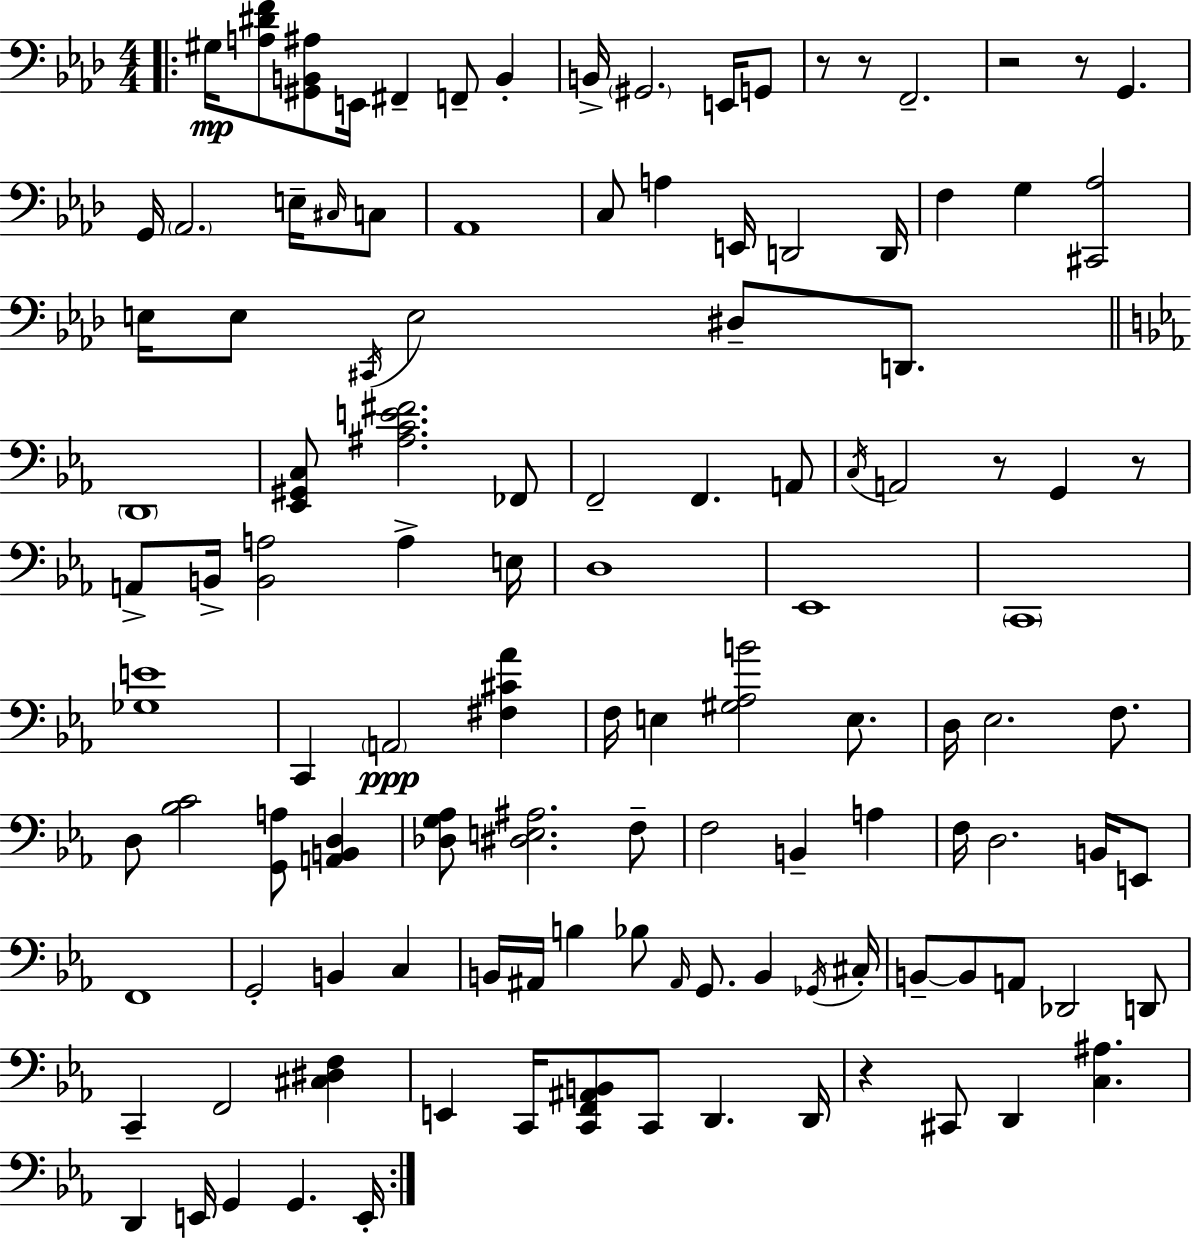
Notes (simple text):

G#3/s [A3,D#4,F4]/e [G#2,B2,A#3]/e E2/s F#2/q F2/e B2/q B2/s G#2/h. E2/s G2/e R/e R/e F2/h. R/h R/e G2/q. G2/s Ab2/h. E3/s {C#3/s} C3/e Ab2/w C3/e A3/q E2/s D2/h D2/s F3/q G3/q [C#2,Ab3]/h E3/s E3/e {C#2/s} E3/h D#3/e D2/e. D2/w [Eb2,G#2,C3]/e [A#3,C4,E4,F#4]/h. Fb2/e F2/h F2/q. A2/e {C3/s} A2/h R/e G2/q R/e A2/e B2/s [B2,A3]/h A3/q E3/s D3/w Eb2/w C2/w [Gb3,E4]/w C2/q A2/h [F#3,C#4,Ab4]/q F3/s E3/q [G#3,Ab3,B4]/h E3/e. D3/s Eb3/h. F3/e. D3/e [Bb3,C4]/h [G2,A3]/e [A2,B2,D3]/q [Db3,G3,Ab3]/e [D#3,E3,A#3]/h. F3/e F3/h B2/q A3/q F3/s D3/h. B2/s E2/e F2/w G2/h B2/q C3/q B2/s A#2/s B3/q Bb3/e {A#2/s} G2/e. B2/q {Gb2/s} C#3/s B2/e B2/e A2/e Db2/h D2/e C2/q F2/h [C#3,D#3,F3]/q E2/q C2/s [C2,F2,A#2,B2]/e C2/e D2/q. D2/s R/q C#2/e D2/q [C3,A#3]/q. D2/q E2/s G2/q G2/q. E2/s